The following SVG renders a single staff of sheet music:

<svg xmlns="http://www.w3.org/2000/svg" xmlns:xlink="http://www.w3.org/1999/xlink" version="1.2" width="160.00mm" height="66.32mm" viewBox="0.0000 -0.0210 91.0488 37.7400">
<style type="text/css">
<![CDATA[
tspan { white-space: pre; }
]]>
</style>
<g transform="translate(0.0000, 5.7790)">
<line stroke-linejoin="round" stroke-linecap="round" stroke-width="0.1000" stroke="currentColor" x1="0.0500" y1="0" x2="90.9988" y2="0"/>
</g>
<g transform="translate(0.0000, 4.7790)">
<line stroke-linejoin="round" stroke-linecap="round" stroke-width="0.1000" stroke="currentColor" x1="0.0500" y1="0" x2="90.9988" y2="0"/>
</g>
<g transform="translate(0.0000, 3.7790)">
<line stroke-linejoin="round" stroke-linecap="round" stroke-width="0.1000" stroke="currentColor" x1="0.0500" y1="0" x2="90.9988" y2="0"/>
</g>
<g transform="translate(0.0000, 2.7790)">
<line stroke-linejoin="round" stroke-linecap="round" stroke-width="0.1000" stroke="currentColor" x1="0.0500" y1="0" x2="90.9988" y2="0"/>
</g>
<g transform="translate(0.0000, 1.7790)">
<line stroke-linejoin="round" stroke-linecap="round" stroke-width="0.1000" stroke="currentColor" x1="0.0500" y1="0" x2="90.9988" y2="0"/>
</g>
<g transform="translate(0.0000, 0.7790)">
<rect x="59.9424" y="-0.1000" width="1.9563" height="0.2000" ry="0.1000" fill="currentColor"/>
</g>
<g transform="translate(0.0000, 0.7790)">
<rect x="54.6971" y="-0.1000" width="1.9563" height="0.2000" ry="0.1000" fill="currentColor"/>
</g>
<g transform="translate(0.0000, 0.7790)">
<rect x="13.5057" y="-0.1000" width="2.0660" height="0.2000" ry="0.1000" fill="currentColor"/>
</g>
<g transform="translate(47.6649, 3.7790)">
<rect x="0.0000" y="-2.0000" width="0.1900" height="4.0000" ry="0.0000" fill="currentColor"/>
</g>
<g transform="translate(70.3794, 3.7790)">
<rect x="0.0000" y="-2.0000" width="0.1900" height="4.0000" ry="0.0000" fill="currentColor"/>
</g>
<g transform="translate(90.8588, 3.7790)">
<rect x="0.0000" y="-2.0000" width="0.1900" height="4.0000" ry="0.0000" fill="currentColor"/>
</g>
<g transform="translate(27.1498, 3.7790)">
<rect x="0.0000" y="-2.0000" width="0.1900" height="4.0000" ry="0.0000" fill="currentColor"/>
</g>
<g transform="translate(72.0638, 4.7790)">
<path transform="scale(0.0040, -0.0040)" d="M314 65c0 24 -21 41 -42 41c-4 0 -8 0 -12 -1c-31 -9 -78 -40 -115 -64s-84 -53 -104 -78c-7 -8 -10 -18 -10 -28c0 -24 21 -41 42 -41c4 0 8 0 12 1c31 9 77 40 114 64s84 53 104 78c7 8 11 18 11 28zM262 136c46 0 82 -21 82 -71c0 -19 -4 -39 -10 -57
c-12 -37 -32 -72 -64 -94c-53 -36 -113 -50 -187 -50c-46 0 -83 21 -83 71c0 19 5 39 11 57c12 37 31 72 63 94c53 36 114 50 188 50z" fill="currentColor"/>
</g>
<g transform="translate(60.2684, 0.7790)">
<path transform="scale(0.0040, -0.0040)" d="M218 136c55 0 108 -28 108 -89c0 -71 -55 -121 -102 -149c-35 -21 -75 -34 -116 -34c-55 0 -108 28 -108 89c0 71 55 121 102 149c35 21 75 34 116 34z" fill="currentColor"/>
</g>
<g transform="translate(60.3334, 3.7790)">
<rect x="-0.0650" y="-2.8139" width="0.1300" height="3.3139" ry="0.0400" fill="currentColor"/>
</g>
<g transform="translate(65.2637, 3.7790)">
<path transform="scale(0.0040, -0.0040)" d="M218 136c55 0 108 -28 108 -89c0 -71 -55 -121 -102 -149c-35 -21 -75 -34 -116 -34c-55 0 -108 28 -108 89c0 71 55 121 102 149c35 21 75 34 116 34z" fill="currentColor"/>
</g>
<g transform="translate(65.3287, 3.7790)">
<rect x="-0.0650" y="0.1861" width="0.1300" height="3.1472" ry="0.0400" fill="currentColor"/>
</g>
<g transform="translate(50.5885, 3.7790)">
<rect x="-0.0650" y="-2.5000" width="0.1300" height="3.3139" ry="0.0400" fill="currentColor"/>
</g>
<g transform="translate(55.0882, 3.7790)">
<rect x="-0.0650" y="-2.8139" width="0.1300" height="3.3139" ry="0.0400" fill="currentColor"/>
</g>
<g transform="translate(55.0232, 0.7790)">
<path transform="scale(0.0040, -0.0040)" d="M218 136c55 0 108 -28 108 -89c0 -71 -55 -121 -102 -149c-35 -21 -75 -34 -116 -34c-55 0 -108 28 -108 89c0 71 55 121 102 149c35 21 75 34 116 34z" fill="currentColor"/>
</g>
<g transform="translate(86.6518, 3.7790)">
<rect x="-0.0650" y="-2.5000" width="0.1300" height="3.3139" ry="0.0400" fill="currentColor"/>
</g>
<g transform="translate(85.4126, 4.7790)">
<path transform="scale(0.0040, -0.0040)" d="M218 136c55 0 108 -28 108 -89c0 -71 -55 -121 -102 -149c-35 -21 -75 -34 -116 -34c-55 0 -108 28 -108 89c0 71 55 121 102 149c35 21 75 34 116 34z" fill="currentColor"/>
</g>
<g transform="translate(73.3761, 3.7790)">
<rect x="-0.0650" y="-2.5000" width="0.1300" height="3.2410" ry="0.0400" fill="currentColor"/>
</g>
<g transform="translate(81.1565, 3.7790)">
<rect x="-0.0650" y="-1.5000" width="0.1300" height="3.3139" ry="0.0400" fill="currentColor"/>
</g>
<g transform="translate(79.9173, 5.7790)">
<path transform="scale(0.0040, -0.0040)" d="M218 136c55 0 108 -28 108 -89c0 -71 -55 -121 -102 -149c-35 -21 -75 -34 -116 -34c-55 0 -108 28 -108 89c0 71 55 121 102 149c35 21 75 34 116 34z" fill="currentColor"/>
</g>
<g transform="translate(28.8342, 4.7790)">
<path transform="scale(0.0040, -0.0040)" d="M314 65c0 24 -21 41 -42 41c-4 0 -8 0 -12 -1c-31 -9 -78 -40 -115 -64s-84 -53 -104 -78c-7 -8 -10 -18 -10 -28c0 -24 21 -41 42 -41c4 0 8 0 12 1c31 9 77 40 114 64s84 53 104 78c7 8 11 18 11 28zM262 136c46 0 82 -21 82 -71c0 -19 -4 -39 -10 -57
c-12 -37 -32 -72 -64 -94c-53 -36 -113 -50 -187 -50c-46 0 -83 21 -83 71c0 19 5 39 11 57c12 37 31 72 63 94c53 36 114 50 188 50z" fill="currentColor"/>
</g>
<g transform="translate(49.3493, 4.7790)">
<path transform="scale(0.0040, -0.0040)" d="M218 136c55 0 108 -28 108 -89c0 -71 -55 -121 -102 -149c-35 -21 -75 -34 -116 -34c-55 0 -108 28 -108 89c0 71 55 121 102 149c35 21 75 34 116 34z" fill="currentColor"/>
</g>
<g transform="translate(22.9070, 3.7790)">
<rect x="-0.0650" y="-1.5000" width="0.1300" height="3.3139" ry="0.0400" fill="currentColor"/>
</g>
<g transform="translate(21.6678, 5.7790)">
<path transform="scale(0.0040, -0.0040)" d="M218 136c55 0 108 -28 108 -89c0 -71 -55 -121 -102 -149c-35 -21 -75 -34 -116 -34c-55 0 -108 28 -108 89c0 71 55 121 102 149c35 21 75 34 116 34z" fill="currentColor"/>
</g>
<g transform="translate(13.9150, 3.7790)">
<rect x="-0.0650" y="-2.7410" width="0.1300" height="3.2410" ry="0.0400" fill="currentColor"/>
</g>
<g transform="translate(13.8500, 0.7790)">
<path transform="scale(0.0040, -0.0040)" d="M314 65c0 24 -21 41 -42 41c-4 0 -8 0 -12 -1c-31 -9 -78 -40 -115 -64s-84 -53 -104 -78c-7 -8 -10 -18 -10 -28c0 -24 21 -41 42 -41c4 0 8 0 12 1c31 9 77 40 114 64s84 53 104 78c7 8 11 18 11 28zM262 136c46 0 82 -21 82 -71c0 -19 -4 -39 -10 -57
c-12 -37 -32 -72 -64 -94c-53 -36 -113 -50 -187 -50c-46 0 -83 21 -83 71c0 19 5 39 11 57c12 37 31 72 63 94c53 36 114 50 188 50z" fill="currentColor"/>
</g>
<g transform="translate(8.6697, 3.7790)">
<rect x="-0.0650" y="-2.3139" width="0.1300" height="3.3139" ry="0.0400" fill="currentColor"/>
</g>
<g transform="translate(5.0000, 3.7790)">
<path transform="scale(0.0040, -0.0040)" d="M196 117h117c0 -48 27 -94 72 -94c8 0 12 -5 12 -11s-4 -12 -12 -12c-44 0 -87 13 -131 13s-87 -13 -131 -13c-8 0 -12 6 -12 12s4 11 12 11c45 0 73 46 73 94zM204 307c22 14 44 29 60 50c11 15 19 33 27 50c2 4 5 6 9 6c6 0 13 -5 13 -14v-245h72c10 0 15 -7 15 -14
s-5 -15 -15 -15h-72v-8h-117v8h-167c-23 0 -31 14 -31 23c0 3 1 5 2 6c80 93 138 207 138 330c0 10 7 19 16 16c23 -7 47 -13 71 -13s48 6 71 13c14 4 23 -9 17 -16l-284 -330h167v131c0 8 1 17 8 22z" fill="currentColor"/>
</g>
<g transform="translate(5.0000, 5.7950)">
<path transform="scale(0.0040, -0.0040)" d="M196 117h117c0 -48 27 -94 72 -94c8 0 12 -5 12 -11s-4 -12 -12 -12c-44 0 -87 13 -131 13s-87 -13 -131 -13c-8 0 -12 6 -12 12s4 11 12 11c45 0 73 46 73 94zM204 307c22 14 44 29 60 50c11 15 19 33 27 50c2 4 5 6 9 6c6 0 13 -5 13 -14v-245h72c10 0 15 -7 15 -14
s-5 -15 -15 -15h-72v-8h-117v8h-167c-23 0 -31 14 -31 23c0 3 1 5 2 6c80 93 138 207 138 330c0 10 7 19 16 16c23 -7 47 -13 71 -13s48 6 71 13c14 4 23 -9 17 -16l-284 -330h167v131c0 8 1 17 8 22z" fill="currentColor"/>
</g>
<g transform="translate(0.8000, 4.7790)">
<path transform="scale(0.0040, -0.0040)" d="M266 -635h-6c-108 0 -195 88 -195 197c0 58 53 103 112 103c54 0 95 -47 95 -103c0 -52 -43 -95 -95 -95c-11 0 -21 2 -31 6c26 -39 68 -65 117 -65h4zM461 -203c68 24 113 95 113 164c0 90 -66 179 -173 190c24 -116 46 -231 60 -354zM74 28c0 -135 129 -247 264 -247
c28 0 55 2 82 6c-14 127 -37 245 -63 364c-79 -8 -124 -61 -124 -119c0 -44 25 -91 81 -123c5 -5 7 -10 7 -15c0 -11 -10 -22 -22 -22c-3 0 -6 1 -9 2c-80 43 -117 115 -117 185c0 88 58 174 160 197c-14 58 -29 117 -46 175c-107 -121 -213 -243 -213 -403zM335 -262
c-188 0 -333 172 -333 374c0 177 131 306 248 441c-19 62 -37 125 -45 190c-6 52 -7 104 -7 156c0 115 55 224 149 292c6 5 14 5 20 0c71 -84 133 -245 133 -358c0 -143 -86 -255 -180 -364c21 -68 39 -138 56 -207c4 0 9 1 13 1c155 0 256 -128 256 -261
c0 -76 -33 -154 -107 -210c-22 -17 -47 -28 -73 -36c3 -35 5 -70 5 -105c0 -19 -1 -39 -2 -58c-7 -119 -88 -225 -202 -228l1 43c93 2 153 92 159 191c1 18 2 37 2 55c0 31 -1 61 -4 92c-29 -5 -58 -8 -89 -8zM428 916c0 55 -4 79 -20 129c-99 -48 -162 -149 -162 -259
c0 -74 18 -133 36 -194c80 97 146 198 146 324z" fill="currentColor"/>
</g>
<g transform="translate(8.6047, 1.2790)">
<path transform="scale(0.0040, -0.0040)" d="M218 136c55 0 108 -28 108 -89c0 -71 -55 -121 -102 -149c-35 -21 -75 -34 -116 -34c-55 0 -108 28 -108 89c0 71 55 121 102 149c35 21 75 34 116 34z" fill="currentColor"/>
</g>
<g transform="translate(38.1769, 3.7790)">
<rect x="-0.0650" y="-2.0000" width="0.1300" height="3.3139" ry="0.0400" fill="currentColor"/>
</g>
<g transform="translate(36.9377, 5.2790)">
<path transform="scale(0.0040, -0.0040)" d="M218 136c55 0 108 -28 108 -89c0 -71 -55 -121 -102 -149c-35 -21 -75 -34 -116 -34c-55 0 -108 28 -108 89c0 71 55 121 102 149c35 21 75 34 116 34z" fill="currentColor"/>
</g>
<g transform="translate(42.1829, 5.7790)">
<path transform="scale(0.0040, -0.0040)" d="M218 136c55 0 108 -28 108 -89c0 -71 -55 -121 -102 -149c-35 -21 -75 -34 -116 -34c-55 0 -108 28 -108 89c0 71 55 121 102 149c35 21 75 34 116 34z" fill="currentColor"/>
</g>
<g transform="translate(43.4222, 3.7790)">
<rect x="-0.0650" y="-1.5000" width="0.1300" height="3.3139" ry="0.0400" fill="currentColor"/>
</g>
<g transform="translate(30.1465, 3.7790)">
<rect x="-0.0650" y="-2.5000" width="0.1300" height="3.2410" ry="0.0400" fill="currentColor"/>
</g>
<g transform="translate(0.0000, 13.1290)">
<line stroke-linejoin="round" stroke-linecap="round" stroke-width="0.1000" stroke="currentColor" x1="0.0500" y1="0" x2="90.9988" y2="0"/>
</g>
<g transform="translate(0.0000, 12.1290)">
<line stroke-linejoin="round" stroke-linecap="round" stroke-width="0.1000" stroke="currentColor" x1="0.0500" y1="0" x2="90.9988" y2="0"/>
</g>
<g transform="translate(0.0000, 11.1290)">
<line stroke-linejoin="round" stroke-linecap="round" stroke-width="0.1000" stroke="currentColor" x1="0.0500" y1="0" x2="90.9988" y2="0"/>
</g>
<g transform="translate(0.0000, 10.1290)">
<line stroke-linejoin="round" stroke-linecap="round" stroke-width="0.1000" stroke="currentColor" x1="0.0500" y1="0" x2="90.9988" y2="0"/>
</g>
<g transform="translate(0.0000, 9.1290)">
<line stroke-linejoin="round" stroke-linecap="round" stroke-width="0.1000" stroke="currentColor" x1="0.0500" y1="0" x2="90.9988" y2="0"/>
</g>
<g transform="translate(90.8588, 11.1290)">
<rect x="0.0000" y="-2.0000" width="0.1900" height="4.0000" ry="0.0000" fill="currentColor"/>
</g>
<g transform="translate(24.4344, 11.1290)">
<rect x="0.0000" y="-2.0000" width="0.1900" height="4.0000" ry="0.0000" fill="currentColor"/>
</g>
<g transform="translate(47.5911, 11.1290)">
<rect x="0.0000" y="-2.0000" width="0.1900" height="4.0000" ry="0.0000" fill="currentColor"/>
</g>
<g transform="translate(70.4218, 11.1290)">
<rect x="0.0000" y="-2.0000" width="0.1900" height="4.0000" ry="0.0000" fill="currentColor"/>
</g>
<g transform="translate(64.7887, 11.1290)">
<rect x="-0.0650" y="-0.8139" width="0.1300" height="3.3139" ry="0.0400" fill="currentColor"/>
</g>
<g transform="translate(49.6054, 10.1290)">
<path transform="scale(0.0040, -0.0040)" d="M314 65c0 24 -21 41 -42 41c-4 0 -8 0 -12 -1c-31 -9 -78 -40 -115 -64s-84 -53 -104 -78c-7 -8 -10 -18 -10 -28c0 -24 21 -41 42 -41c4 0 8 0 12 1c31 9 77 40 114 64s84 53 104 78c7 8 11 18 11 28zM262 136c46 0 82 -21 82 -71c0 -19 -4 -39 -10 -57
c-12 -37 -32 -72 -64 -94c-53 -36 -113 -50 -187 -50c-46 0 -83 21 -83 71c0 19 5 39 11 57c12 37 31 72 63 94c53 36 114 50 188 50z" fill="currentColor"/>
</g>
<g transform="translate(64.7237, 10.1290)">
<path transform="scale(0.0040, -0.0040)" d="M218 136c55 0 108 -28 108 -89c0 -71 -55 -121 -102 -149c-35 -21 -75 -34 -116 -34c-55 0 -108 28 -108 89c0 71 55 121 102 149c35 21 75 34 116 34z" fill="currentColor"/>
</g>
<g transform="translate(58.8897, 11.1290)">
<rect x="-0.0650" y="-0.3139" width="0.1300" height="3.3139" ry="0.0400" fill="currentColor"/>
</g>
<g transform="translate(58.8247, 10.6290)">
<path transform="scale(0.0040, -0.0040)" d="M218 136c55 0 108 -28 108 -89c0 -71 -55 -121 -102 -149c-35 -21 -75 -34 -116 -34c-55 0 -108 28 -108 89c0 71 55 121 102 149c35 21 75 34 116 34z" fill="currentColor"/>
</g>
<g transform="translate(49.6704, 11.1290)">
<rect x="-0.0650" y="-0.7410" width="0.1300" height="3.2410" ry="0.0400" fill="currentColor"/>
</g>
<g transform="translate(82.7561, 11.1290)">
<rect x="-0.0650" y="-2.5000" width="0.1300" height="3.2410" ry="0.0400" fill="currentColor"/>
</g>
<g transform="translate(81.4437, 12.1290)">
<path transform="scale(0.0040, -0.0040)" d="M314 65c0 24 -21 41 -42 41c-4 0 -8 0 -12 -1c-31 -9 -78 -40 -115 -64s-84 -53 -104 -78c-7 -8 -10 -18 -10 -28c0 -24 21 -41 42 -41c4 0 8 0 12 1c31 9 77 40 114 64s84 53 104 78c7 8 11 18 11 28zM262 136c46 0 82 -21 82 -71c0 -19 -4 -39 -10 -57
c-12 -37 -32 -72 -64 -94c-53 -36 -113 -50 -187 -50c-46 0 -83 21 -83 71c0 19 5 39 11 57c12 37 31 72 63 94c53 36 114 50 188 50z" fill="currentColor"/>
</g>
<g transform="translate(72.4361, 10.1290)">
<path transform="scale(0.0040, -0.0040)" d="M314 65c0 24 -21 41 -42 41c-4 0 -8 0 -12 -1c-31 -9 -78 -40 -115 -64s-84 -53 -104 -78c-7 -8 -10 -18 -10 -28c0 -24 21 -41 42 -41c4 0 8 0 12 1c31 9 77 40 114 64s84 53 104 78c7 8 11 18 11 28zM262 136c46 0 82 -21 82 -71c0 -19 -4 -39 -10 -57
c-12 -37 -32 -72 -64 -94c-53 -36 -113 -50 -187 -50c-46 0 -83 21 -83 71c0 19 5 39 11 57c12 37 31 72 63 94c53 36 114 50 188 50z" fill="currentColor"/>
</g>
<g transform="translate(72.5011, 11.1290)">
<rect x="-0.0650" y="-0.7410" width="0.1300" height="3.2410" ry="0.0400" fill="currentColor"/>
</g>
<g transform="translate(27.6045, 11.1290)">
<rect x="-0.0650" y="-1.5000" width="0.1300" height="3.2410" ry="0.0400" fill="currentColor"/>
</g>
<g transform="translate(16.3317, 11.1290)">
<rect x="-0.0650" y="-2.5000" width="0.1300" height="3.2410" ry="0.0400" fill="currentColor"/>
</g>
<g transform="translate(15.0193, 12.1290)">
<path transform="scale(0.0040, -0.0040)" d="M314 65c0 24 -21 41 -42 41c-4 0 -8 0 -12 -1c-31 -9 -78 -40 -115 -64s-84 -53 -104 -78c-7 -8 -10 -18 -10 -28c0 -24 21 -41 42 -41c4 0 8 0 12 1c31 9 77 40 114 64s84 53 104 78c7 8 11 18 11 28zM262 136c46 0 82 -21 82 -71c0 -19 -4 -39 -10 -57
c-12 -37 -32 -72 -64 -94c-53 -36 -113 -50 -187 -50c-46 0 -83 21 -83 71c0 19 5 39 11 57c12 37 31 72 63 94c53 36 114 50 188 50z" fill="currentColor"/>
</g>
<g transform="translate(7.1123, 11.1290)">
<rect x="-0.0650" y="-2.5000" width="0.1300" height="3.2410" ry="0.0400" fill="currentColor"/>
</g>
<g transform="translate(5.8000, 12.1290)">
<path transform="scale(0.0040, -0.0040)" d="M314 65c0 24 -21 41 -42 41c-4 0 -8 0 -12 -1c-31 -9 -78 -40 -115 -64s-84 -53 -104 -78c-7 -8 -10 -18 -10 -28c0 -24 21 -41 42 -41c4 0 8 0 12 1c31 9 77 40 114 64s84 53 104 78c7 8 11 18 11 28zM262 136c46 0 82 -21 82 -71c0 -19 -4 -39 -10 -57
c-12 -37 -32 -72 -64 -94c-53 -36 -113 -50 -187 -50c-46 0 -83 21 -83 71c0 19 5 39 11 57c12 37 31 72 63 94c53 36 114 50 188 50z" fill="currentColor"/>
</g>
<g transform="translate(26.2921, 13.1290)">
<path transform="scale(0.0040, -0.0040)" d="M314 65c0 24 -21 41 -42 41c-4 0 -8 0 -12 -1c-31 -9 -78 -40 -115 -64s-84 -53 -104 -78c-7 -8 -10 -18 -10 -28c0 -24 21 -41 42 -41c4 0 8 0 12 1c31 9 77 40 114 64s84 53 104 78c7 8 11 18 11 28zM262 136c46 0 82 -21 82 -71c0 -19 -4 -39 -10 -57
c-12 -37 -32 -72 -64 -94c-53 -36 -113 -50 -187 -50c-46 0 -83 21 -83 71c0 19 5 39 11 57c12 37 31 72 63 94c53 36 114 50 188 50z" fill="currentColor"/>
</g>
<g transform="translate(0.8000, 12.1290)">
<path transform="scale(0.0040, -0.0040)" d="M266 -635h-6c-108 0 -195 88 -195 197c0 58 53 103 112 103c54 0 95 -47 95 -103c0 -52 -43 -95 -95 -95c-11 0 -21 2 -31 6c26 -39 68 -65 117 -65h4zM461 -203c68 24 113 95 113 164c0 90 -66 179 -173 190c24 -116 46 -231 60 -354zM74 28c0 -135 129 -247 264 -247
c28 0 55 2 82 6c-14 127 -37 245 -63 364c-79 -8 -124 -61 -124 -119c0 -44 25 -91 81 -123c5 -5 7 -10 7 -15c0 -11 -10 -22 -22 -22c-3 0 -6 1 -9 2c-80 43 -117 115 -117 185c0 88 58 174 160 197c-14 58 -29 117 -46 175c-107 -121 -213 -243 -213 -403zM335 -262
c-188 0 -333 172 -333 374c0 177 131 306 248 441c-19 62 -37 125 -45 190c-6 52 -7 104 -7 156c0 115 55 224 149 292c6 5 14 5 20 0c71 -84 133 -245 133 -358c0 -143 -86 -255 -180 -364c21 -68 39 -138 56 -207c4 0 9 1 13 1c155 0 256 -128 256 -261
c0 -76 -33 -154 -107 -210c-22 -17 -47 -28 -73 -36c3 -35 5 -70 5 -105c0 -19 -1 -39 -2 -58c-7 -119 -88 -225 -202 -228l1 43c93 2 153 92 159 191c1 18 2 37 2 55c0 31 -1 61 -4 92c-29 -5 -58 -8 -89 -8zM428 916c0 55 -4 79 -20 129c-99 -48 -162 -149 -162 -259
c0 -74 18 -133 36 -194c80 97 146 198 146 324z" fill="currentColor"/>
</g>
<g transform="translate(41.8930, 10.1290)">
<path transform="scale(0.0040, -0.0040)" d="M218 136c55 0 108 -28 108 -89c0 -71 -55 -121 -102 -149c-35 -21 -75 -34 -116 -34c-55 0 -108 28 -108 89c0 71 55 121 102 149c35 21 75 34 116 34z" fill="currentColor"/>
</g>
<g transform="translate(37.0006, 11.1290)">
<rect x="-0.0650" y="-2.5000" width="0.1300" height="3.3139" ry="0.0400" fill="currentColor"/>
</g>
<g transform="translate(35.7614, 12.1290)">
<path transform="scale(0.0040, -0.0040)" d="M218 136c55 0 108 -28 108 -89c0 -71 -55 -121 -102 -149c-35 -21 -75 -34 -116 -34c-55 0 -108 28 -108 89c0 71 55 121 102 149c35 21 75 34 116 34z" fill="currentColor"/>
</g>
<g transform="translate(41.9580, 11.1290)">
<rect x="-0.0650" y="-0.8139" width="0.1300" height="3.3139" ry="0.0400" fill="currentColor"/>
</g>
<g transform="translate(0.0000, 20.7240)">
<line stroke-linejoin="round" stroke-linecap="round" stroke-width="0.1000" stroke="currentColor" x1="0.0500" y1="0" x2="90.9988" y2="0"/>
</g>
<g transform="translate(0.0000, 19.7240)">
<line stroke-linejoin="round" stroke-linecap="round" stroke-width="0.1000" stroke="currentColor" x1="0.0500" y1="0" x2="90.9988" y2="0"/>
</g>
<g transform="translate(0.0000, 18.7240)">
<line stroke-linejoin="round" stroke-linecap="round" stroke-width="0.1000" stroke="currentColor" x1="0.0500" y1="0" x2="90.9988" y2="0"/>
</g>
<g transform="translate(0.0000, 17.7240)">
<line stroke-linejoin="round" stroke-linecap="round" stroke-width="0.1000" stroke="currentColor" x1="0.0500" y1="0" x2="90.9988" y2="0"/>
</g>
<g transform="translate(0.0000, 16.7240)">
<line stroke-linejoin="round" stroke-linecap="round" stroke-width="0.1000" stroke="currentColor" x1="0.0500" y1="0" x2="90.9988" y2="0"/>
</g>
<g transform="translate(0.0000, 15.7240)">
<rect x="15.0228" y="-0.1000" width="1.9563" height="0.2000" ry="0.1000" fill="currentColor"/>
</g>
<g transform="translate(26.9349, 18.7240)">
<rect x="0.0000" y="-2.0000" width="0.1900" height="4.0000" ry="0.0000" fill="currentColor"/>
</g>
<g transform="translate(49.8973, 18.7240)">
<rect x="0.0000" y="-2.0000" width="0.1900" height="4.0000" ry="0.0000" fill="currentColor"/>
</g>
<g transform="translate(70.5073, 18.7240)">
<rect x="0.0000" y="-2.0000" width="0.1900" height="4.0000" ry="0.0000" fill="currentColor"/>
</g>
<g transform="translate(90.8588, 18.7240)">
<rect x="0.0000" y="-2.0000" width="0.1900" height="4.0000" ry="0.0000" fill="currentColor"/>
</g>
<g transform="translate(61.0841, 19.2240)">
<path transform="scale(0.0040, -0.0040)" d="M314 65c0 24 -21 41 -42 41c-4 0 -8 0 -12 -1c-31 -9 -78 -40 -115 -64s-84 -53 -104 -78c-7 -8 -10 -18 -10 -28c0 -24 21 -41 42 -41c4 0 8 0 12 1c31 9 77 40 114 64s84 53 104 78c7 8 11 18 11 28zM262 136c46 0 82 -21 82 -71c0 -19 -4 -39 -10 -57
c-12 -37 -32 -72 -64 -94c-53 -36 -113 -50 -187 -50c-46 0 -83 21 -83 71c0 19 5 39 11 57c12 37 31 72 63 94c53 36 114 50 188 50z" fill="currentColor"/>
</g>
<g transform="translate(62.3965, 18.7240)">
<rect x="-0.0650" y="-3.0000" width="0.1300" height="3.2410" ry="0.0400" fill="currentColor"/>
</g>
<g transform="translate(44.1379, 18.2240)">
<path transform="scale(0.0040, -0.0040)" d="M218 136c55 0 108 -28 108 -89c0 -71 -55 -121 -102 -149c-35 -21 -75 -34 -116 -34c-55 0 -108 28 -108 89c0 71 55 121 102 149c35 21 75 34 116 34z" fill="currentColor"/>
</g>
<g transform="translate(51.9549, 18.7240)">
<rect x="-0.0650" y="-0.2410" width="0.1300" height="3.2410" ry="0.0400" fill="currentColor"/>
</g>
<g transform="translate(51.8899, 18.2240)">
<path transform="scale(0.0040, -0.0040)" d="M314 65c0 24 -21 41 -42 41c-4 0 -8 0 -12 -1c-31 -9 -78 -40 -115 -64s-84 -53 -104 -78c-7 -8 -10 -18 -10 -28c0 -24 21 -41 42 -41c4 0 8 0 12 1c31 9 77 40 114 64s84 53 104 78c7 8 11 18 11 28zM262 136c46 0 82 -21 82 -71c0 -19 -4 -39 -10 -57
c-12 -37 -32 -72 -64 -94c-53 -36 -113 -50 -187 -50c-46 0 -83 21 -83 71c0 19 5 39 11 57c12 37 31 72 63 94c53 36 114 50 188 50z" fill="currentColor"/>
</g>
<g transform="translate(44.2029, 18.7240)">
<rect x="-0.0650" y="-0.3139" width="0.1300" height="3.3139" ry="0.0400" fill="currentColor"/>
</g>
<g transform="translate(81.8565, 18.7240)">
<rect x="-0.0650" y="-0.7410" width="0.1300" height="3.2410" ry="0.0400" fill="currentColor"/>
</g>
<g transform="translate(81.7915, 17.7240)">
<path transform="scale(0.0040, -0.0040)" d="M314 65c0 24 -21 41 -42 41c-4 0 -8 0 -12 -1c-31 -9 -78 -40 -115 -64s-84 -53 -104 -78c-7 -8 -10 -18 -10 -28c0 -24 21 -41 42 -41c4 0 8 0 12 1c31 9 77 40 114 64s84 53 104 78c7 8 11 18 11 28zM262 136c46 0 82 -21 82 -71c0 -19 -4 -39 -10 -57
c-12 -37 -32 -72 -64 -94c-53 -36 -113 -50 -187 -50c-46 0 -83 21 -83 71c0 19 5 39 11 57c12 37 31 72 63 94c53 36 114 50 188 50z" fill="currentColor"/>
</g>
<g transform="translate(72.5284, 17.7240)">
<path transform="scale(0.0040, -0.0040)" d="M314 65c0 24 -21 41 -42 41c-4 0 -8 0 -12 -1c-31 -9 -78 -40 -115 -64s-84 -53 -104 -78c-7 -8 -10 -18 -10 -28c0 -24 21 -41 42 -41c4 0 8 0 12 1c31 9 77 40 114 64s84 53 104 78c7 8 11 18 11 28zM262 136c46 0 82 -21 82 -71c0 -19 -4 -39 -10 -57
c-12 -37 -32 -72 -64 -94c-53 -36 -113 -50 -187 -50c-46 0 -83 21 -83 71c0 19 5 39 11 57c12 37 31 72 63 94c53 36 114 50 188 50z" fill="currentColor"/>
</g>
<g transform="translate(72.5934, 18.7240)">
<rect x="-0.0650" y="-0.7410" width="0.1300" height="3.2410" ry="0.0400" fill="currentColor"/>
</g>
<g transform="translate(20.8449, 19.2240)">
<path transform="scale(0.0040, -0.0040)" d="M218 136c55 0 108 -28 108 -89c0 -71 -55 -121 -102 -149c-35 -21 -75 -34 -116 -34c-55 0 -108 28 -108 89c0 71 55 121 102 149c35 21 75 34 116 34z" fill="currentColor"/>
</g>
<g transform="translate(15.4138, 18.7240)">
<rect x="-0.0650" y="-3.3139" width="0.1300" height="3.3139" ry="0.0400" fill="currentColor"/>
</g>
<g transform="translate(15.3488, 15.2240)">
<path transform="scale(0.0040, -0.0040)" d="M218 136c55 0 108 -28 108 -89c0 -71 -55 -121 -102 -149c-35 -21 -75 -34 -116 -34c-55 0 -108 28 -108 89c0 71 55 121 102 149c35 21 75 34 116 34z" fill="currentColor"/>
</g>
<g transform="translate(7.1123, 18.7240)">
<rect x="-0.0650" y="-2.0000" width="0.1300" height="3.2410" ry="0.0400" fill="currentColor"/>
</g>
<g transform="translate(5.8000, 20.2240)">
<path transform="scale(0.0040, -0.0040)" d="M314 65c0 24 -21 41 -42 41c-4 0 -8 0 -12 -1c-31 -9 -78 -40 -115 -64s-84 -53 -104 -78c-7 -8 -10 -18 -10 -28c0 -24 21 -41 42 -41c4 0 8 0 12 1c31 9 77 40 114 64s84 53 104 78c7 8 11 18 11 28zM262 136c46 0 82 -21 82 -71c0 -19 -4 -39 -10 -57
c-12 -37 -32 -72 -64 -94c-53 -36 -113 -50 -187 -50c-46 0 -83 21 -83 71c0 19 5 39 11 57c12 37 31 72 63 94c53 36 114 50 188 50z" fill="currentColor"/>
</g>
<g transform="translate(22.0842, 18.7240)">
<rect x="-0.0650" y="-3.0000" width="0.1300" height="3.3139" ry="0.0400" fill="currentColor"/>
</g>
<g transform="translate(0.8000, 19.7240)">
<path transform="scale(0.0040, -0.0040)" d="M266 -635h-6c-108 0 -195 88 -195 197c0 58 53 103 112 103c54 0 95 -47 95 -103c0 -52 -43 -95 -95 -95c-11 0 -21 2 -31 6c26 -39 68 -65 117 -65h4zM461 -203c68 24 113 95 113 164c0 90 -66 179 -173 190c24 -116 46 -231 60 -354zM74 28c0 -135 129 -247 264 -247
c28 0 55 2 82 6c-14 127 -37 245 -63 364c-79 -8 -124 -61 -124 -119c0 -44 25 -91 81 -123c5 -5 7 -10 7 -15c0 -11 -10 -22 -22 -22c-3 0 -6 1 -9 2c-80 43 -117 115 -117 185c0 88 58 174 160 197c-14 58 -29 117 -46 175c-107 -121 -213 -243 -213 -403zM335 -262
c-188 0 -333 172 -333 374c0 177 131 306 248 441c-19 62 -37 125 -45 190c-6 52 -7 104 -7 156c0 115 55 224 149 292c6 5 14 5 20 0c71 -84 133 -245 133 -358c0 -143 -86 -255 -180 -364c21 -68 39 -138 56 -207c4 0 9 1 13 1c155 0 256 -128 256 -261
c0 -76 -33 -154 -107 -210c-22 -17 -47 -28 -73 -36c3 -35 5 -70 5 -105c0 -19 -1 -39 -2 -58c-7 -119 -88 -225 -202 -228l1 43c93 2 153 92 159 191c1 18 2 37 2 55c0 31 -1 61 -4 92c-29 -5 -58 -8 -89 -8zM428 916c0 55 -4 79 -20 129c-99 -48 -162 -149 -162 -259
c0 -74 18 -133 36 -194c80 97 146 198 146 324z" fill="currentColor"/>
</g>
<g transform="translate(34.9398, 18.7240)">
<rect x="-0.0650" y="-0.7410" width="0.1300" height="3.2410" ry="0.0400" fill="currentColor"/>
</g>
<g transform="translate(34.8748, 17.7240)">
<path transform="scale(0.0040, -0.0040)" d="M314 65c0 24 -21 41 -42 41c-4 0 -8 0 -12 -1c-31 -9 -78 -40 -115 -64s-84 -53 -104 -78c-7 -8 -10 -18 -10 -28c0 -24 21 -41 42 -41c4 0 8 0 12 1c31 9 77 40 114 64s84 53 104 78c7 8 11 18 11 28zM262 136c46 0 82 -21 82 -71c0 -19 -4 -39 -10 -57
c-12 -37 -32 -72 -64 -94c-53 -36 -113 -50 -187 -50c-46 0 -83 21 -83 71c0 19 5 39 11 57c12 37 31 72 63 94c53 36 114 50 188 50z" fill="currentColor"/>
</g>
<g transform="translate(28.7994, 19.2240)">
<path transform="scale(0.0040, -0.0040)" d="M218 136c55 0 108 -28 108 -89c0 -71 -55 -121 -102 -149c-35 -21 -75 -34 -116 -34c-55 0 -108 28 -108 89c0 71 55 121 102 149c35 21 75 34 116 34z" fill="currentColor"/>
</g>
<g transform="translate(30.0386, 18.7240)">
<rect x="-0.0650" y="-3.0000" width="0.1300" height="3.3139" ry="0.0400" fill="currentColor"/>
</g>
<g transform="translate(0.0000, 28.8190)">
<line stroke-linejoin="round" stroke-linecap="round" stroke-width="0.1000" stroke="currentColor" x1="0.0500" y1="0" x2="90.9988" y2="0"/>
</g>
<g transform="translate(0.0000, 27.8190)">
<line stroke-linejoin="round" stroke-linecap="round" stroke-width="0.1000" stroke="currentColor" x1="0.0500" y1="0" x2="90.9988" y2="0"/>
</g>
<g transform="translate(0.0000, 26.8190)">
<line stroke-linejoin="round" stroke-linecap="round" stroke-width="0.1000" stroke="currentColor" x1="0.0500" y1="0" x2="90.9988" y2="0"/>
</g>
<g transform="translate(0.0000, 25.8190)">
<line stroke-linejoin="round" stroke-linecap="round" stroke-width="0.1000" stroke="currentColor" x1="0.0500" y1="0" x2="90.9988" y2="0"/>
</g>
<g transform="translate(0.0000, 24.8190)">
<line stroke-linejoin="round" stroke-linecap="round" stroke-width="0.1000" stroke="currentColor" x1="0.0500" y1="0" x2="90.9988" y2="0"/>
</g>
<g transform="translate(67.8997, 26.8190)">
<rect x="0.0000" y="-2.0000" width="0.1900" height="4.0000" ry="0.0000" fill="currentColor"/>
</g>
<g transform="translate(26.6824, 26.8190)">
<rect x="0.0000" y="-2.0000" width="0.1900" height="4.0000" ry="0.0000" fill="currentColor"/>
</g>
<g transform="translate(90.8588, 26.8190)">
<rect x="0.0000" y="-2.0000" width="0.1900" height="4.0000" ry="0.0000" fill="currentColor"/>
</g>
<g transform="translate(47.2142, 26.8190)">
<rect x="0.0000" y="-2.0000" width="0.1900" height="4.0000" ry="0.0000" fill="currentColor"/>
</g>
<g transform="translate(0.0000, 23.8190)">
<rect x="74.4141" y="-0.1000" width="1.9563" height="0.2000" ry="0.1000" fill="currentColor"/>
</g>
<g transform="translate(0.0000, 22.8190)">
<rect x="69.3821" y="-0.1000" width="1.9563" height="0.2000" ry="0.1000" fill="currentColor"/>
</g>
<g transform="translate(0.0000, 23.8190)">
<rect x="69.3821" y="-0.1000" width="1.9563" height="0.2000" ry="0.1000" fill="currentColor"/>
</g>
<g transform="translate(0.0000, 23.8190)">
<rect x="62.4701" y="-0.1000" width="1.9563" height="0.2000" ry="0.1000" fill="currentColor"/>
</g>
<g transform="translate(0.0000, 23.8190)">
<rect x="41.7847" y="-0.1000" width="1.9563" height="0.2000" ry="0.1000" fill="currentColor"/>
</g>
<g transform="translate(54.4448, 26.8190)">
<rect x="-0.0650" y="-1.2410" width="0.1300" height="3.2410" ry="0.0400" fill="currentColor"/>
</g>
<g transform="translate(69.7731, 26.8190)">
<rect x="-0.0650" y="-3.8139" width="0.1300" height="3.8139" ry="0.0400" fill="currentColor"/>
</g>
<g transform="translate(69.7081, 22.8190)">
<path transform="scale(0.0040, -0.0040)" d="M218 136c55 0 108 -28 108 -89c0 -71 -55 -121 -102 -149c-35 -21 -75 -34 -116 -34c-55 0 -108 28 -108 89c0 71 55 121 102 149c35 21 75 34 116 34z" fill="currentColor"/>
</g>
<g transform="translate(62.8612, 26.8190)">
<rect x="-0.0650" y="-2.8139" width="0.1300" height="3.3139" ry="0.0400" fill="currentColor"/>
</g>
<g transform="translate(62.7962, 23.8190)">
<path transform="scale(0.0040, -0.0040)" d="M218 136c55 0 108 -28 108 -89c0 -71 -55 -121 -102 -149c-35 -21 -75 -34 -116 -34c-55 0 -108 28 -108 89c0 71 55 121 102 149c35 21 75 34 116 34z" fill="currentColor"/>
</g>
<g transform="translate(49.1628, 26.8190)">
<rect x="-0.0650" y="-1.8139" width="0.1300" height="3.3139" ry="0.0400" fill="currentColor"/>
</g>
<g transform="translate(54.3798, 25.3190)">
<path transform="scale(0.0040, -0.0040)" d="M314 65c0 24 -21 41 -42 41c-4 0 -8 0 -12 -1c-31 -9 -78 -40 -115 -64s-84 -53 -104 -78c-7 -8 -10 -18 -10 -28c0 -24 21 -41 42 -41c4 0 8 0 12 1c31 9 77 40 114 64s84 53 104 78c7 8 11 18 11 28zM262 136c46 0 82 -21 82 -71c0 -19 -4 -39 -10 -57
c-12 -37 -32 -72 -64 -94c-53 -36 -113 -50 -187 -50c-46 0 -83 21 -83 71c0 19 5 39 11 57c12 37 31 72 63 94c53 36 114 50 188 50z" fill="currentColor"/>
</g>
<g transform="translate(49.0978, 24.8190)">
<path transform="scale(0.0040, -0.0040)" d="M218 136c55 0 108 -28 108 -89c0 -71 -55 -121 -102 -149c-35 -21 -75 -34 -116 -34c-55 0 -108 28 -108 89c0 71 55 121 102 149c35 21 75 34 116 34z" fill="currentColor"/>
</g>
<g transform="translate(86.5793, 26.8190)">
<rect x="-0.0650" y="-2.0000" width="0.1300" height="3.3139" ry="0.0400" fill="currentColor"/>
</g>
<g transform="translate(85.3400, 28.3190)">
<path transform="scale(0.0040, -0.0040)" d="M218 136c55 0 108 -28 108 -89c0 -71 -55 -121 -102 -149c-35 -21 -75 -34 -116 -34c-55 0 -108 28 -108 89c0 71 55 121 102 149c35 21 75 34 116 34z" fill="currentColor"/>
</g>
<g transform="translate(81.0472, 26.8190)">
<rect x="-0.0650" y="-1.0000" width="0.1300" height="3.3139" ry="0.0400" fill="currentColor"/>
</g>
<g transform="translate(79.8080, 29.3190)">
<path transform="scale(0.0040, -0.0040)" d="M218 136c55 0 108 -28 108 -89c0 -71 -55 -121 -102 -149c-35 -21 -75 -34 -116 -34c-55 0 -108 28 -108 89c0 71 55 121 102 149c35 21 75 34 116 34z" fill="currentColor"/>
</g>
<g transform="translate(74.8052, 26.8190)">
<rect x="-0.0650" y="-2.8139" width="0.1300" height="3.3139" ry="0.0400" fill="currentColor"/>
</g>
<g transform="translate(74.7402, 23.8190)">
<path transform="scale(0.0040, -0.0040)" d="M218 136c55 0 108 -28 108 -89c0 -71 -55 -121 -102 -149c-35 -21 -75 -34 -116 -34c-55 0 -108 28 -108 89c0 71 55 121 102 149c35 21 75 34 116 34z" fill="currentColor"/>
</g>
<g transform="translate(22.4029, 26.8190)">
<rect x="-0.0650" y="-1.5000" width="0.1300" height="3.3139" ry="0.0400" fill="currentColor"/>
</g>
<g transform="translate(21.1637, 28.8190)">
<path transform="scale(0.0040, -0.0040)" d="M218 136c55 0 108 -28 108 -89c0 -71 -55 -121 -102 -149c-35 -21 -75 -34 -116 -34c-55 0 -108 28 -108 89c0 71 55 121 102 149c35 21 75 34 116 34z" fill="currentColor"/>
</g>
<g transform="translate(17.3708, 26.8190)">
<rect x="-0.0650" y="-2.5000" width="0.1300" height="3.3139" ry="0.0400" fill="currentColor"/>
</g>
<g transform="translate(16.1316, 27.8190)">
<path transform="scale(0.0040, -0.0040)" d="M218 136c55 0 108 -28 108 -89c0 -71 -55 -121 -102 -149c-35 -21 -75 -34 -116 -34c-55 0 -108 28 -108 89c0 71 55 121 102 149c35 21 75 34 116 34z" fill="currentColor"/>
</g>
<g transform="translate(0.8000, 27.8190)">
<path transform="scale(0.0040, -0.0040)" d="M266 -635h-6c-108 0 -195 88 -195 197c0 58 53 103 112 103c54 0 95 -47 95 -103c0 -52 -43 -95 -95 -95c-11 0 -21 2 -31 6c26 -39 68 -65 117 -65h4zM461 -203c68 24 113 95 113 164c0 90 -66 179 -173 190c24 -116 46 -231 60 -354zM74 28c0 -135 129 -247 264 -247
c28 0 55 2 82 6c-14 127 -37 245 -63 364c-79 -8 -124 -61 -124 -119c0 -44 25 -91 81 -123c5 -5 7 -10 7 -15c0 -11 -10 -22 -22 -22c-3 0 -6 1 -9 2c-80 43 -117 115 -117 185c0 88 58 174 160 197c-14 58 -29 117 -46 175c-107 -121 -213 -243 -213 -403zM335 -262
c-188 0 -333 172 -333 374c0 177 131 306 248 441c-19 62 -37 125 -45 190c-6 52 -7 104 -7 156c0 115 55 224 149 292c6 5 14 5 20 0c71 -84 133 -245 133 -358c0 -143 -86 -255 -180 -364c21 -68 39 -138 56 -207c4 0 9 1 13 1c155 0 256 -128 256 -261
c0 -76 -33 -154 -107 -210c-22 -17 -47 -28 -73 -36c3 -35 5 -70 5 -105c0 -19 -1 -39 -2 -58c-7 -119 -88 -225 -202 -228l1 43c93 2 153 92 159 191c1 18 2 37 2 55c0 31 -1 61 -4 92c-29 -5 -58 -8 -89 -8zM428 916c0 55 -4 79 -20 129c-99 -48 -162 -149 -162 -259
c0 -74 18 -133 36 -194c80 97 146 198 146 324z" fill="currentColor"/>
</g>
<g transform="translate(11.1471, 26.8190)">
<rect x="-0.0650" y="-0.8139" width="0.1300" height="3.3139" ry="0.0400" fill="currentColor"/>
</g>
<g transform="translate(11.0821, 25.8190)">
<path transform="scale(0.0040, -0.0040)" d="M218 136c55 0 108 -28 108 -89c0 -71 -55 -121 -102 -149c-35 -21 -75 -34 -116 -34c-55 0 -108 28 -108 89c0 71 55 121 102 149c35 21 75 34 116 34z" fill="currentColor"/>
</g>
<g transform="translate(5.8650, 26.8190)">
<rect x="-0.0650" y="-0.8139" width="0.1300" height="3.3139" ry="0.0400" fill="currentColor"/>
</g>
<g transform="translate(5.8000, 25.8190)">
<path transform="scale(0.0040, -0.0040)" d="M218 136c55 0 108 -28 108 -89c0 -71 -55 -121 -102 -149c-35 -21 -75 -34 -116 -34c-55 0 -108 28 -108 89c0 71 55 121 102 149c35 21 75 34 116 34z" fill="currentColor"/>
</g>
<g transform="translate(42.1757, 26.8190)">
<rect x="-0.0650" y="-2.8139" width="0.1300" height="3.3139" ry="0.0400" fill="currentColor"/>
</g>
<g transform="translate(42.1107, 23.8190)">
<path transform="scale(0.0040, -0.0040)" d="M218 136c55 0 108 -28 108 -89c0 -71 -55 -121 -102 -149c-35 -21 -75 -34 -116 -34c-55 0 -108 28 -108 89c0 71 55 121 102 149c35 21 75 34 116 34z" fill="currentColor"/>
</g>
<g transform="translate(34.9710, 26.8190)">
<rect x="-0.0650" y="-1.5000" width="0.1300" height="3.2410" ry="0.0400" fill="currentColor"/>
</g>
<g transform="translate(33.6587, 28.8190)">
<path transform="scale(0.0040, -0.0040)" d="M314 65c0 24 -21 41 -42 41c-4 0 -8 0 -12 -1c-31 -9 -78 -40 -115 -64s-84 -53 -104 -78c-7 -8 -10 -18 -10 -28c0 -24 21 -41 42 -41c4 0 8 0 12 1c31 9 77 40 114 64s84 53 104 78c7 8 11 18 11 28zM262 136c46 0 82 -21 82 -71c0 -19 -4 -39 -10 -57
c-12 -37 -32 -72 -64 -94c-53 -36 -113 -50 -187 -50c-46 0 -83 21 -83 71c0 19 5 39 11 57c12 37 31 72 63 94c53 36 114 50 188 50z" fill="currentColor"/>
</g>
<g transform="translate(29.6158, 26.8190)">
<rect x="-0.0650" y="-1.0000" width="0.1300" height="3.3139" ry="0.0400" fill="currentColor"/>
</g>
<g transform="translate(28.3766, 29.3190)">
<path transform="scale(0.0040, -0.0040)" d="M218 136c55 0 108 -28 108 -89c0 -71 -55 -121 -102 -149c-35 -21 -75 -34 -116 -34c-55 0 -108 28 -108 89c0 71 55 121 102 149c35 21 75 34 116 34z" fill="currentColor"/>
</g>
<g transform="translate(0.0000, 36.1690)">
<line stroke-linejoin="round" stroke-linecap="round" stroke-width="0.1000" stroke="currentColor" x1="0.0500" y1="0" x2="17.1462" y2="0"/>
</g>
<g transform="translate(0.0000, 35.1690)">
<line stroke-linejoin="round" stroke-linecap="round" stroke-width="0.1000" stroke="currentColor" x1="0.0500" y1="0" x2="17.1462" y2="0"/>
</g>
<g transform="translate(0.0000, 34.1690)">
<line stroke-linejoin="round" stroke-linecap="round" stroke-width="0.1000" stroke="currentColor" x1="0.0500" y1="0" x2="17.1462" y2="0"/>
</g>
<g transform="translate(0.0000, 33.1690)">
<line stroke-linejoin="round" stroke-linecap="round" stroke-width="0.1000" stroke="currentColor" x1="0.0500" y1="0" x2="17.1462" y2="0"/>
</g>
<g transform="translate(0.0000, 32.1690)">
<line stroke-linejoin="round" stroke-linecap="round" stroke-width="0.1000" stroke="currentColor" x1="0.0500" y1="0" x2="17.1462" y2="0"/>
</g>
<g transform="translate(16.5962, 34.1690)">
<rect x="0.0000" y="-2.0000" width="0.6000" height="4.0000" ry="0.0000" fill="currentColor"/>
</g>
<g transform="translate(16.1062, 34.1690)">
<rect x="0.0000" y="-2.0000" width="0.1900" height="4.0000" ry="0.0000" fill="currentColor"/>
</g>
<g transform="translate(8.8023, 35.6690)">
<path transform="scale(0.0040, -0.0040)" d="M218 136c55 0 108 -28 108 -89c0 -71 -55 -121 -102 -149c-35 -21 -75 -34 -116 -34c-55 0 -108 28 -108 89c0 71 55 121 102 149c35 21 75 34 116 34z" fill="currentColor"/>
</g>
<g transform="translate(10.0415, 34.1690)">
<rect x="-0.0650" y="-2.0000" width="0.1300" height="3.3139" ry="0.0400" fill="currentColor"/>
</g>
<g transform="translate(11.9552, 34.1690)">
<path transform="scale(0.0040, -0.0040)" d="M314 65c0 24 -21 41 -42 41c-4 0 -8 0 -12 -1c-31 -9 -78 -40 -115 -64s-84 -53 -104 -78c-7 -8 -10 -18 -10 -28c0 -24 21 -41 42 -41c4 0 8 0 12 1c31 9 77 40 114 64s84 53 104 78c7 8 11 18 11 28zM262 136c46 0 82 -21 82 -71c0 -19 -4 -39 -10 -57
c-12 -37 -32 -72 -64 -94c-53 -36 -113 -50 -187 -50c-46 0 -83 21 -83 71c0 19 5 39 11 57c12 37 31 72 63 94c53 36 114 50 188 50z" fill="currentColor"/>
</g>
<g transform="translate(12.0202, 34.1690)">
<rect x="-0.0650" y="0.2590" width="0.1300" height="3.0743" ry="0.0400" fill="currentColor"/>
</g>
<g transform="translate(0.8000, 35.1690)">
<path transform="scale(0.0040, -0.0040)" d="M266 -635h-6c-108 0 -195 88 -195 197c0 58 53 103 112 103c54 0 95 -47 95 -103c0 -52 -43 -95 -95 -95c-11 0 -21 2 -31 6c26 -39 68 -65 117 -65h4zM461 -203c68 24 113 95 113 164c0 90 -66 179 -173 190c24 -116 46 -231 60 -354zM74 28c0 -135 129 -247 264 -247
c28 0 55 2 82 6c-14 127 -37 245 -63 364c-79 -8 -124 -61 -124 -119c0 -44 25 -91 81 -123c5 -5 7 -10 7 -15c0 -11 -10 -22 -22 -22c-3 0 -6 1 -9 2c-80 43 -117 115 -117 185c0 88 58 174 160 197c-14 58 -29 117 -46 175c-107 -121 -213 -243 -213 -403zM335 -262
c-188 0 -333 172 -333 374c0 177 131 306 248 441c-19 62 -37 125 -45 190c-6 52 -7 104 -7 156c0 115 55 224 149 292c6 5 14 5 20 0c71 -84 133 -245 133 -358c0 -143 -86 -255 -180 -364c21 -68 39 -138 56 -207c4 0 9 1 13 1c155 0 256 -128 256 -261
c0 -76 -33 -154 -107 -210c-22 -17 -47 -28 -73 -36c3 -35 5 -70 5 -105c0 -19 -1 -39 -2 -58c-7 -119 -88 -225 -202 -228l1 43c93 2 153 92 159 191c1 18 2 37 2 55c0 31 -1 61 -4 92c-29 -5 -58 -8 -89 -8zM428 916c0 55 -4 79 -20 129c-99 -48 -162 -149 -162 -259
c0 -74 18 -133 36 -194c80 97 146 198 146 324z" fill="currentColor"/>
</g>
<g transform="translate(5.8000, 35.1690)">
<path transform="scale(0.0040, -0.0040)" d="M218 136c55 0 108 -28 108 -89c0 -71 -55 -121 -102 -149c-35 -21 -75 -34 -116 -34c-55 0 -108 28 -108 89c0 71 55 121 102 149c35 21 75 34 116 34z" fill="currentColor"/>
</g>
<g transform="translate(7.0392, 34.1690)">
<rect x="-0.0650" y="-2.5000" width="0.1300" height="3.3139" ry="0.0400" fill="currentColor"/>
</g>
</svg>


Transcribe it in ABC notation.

X:1
T:
M:4/4
L:1/8
K:C
g2 a4 E2 | G4 F2 E2 | G2 a2 a2 B2 | G4 E2 G2 |
G4 G4 | E4 G2 d2 | d4 c2 d2 | d4 G4 |
F4 b2 A2 | A2 d4 c2 | c4 A4 | d4 d4 |
d2 d2 G2 E2 | D2 E4 a2 | f2 e4 a2 | c'2 a2 D2 F2 |
G2 F2 B4 |]